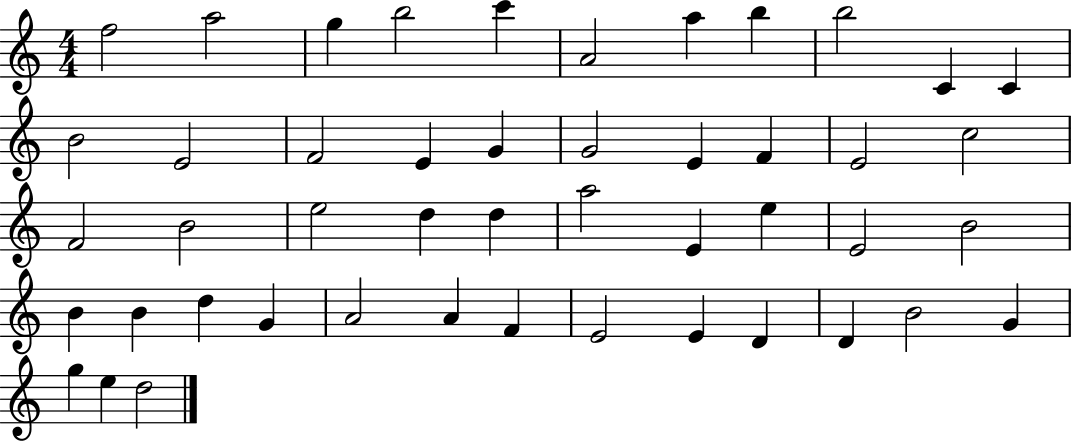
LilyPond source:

{
  \clef treble
  \numericTimeSignature
  \time 4/4
  \key c \major
  f''2 a''2 | g''4 b''2 c'''4 | a'2 a''4 b''4 | b''2 c'4 c'4 | \break b'2 e'2 | f'2 e'4 g'4 | g'2 e'4 f'4 | e'2 c''2 | \break f'2 b'2 | e''2 d''4 d''4 | a''2 e'4 e''4 | e'2 b'2 | \break b'4 b'4 d''4 g'4 | a'2 a'4 f'4 | e'2 e'4 d'4 | d'4 b'2 g'4 | \break g''4 e''4 d''2 | \bar "|."
}